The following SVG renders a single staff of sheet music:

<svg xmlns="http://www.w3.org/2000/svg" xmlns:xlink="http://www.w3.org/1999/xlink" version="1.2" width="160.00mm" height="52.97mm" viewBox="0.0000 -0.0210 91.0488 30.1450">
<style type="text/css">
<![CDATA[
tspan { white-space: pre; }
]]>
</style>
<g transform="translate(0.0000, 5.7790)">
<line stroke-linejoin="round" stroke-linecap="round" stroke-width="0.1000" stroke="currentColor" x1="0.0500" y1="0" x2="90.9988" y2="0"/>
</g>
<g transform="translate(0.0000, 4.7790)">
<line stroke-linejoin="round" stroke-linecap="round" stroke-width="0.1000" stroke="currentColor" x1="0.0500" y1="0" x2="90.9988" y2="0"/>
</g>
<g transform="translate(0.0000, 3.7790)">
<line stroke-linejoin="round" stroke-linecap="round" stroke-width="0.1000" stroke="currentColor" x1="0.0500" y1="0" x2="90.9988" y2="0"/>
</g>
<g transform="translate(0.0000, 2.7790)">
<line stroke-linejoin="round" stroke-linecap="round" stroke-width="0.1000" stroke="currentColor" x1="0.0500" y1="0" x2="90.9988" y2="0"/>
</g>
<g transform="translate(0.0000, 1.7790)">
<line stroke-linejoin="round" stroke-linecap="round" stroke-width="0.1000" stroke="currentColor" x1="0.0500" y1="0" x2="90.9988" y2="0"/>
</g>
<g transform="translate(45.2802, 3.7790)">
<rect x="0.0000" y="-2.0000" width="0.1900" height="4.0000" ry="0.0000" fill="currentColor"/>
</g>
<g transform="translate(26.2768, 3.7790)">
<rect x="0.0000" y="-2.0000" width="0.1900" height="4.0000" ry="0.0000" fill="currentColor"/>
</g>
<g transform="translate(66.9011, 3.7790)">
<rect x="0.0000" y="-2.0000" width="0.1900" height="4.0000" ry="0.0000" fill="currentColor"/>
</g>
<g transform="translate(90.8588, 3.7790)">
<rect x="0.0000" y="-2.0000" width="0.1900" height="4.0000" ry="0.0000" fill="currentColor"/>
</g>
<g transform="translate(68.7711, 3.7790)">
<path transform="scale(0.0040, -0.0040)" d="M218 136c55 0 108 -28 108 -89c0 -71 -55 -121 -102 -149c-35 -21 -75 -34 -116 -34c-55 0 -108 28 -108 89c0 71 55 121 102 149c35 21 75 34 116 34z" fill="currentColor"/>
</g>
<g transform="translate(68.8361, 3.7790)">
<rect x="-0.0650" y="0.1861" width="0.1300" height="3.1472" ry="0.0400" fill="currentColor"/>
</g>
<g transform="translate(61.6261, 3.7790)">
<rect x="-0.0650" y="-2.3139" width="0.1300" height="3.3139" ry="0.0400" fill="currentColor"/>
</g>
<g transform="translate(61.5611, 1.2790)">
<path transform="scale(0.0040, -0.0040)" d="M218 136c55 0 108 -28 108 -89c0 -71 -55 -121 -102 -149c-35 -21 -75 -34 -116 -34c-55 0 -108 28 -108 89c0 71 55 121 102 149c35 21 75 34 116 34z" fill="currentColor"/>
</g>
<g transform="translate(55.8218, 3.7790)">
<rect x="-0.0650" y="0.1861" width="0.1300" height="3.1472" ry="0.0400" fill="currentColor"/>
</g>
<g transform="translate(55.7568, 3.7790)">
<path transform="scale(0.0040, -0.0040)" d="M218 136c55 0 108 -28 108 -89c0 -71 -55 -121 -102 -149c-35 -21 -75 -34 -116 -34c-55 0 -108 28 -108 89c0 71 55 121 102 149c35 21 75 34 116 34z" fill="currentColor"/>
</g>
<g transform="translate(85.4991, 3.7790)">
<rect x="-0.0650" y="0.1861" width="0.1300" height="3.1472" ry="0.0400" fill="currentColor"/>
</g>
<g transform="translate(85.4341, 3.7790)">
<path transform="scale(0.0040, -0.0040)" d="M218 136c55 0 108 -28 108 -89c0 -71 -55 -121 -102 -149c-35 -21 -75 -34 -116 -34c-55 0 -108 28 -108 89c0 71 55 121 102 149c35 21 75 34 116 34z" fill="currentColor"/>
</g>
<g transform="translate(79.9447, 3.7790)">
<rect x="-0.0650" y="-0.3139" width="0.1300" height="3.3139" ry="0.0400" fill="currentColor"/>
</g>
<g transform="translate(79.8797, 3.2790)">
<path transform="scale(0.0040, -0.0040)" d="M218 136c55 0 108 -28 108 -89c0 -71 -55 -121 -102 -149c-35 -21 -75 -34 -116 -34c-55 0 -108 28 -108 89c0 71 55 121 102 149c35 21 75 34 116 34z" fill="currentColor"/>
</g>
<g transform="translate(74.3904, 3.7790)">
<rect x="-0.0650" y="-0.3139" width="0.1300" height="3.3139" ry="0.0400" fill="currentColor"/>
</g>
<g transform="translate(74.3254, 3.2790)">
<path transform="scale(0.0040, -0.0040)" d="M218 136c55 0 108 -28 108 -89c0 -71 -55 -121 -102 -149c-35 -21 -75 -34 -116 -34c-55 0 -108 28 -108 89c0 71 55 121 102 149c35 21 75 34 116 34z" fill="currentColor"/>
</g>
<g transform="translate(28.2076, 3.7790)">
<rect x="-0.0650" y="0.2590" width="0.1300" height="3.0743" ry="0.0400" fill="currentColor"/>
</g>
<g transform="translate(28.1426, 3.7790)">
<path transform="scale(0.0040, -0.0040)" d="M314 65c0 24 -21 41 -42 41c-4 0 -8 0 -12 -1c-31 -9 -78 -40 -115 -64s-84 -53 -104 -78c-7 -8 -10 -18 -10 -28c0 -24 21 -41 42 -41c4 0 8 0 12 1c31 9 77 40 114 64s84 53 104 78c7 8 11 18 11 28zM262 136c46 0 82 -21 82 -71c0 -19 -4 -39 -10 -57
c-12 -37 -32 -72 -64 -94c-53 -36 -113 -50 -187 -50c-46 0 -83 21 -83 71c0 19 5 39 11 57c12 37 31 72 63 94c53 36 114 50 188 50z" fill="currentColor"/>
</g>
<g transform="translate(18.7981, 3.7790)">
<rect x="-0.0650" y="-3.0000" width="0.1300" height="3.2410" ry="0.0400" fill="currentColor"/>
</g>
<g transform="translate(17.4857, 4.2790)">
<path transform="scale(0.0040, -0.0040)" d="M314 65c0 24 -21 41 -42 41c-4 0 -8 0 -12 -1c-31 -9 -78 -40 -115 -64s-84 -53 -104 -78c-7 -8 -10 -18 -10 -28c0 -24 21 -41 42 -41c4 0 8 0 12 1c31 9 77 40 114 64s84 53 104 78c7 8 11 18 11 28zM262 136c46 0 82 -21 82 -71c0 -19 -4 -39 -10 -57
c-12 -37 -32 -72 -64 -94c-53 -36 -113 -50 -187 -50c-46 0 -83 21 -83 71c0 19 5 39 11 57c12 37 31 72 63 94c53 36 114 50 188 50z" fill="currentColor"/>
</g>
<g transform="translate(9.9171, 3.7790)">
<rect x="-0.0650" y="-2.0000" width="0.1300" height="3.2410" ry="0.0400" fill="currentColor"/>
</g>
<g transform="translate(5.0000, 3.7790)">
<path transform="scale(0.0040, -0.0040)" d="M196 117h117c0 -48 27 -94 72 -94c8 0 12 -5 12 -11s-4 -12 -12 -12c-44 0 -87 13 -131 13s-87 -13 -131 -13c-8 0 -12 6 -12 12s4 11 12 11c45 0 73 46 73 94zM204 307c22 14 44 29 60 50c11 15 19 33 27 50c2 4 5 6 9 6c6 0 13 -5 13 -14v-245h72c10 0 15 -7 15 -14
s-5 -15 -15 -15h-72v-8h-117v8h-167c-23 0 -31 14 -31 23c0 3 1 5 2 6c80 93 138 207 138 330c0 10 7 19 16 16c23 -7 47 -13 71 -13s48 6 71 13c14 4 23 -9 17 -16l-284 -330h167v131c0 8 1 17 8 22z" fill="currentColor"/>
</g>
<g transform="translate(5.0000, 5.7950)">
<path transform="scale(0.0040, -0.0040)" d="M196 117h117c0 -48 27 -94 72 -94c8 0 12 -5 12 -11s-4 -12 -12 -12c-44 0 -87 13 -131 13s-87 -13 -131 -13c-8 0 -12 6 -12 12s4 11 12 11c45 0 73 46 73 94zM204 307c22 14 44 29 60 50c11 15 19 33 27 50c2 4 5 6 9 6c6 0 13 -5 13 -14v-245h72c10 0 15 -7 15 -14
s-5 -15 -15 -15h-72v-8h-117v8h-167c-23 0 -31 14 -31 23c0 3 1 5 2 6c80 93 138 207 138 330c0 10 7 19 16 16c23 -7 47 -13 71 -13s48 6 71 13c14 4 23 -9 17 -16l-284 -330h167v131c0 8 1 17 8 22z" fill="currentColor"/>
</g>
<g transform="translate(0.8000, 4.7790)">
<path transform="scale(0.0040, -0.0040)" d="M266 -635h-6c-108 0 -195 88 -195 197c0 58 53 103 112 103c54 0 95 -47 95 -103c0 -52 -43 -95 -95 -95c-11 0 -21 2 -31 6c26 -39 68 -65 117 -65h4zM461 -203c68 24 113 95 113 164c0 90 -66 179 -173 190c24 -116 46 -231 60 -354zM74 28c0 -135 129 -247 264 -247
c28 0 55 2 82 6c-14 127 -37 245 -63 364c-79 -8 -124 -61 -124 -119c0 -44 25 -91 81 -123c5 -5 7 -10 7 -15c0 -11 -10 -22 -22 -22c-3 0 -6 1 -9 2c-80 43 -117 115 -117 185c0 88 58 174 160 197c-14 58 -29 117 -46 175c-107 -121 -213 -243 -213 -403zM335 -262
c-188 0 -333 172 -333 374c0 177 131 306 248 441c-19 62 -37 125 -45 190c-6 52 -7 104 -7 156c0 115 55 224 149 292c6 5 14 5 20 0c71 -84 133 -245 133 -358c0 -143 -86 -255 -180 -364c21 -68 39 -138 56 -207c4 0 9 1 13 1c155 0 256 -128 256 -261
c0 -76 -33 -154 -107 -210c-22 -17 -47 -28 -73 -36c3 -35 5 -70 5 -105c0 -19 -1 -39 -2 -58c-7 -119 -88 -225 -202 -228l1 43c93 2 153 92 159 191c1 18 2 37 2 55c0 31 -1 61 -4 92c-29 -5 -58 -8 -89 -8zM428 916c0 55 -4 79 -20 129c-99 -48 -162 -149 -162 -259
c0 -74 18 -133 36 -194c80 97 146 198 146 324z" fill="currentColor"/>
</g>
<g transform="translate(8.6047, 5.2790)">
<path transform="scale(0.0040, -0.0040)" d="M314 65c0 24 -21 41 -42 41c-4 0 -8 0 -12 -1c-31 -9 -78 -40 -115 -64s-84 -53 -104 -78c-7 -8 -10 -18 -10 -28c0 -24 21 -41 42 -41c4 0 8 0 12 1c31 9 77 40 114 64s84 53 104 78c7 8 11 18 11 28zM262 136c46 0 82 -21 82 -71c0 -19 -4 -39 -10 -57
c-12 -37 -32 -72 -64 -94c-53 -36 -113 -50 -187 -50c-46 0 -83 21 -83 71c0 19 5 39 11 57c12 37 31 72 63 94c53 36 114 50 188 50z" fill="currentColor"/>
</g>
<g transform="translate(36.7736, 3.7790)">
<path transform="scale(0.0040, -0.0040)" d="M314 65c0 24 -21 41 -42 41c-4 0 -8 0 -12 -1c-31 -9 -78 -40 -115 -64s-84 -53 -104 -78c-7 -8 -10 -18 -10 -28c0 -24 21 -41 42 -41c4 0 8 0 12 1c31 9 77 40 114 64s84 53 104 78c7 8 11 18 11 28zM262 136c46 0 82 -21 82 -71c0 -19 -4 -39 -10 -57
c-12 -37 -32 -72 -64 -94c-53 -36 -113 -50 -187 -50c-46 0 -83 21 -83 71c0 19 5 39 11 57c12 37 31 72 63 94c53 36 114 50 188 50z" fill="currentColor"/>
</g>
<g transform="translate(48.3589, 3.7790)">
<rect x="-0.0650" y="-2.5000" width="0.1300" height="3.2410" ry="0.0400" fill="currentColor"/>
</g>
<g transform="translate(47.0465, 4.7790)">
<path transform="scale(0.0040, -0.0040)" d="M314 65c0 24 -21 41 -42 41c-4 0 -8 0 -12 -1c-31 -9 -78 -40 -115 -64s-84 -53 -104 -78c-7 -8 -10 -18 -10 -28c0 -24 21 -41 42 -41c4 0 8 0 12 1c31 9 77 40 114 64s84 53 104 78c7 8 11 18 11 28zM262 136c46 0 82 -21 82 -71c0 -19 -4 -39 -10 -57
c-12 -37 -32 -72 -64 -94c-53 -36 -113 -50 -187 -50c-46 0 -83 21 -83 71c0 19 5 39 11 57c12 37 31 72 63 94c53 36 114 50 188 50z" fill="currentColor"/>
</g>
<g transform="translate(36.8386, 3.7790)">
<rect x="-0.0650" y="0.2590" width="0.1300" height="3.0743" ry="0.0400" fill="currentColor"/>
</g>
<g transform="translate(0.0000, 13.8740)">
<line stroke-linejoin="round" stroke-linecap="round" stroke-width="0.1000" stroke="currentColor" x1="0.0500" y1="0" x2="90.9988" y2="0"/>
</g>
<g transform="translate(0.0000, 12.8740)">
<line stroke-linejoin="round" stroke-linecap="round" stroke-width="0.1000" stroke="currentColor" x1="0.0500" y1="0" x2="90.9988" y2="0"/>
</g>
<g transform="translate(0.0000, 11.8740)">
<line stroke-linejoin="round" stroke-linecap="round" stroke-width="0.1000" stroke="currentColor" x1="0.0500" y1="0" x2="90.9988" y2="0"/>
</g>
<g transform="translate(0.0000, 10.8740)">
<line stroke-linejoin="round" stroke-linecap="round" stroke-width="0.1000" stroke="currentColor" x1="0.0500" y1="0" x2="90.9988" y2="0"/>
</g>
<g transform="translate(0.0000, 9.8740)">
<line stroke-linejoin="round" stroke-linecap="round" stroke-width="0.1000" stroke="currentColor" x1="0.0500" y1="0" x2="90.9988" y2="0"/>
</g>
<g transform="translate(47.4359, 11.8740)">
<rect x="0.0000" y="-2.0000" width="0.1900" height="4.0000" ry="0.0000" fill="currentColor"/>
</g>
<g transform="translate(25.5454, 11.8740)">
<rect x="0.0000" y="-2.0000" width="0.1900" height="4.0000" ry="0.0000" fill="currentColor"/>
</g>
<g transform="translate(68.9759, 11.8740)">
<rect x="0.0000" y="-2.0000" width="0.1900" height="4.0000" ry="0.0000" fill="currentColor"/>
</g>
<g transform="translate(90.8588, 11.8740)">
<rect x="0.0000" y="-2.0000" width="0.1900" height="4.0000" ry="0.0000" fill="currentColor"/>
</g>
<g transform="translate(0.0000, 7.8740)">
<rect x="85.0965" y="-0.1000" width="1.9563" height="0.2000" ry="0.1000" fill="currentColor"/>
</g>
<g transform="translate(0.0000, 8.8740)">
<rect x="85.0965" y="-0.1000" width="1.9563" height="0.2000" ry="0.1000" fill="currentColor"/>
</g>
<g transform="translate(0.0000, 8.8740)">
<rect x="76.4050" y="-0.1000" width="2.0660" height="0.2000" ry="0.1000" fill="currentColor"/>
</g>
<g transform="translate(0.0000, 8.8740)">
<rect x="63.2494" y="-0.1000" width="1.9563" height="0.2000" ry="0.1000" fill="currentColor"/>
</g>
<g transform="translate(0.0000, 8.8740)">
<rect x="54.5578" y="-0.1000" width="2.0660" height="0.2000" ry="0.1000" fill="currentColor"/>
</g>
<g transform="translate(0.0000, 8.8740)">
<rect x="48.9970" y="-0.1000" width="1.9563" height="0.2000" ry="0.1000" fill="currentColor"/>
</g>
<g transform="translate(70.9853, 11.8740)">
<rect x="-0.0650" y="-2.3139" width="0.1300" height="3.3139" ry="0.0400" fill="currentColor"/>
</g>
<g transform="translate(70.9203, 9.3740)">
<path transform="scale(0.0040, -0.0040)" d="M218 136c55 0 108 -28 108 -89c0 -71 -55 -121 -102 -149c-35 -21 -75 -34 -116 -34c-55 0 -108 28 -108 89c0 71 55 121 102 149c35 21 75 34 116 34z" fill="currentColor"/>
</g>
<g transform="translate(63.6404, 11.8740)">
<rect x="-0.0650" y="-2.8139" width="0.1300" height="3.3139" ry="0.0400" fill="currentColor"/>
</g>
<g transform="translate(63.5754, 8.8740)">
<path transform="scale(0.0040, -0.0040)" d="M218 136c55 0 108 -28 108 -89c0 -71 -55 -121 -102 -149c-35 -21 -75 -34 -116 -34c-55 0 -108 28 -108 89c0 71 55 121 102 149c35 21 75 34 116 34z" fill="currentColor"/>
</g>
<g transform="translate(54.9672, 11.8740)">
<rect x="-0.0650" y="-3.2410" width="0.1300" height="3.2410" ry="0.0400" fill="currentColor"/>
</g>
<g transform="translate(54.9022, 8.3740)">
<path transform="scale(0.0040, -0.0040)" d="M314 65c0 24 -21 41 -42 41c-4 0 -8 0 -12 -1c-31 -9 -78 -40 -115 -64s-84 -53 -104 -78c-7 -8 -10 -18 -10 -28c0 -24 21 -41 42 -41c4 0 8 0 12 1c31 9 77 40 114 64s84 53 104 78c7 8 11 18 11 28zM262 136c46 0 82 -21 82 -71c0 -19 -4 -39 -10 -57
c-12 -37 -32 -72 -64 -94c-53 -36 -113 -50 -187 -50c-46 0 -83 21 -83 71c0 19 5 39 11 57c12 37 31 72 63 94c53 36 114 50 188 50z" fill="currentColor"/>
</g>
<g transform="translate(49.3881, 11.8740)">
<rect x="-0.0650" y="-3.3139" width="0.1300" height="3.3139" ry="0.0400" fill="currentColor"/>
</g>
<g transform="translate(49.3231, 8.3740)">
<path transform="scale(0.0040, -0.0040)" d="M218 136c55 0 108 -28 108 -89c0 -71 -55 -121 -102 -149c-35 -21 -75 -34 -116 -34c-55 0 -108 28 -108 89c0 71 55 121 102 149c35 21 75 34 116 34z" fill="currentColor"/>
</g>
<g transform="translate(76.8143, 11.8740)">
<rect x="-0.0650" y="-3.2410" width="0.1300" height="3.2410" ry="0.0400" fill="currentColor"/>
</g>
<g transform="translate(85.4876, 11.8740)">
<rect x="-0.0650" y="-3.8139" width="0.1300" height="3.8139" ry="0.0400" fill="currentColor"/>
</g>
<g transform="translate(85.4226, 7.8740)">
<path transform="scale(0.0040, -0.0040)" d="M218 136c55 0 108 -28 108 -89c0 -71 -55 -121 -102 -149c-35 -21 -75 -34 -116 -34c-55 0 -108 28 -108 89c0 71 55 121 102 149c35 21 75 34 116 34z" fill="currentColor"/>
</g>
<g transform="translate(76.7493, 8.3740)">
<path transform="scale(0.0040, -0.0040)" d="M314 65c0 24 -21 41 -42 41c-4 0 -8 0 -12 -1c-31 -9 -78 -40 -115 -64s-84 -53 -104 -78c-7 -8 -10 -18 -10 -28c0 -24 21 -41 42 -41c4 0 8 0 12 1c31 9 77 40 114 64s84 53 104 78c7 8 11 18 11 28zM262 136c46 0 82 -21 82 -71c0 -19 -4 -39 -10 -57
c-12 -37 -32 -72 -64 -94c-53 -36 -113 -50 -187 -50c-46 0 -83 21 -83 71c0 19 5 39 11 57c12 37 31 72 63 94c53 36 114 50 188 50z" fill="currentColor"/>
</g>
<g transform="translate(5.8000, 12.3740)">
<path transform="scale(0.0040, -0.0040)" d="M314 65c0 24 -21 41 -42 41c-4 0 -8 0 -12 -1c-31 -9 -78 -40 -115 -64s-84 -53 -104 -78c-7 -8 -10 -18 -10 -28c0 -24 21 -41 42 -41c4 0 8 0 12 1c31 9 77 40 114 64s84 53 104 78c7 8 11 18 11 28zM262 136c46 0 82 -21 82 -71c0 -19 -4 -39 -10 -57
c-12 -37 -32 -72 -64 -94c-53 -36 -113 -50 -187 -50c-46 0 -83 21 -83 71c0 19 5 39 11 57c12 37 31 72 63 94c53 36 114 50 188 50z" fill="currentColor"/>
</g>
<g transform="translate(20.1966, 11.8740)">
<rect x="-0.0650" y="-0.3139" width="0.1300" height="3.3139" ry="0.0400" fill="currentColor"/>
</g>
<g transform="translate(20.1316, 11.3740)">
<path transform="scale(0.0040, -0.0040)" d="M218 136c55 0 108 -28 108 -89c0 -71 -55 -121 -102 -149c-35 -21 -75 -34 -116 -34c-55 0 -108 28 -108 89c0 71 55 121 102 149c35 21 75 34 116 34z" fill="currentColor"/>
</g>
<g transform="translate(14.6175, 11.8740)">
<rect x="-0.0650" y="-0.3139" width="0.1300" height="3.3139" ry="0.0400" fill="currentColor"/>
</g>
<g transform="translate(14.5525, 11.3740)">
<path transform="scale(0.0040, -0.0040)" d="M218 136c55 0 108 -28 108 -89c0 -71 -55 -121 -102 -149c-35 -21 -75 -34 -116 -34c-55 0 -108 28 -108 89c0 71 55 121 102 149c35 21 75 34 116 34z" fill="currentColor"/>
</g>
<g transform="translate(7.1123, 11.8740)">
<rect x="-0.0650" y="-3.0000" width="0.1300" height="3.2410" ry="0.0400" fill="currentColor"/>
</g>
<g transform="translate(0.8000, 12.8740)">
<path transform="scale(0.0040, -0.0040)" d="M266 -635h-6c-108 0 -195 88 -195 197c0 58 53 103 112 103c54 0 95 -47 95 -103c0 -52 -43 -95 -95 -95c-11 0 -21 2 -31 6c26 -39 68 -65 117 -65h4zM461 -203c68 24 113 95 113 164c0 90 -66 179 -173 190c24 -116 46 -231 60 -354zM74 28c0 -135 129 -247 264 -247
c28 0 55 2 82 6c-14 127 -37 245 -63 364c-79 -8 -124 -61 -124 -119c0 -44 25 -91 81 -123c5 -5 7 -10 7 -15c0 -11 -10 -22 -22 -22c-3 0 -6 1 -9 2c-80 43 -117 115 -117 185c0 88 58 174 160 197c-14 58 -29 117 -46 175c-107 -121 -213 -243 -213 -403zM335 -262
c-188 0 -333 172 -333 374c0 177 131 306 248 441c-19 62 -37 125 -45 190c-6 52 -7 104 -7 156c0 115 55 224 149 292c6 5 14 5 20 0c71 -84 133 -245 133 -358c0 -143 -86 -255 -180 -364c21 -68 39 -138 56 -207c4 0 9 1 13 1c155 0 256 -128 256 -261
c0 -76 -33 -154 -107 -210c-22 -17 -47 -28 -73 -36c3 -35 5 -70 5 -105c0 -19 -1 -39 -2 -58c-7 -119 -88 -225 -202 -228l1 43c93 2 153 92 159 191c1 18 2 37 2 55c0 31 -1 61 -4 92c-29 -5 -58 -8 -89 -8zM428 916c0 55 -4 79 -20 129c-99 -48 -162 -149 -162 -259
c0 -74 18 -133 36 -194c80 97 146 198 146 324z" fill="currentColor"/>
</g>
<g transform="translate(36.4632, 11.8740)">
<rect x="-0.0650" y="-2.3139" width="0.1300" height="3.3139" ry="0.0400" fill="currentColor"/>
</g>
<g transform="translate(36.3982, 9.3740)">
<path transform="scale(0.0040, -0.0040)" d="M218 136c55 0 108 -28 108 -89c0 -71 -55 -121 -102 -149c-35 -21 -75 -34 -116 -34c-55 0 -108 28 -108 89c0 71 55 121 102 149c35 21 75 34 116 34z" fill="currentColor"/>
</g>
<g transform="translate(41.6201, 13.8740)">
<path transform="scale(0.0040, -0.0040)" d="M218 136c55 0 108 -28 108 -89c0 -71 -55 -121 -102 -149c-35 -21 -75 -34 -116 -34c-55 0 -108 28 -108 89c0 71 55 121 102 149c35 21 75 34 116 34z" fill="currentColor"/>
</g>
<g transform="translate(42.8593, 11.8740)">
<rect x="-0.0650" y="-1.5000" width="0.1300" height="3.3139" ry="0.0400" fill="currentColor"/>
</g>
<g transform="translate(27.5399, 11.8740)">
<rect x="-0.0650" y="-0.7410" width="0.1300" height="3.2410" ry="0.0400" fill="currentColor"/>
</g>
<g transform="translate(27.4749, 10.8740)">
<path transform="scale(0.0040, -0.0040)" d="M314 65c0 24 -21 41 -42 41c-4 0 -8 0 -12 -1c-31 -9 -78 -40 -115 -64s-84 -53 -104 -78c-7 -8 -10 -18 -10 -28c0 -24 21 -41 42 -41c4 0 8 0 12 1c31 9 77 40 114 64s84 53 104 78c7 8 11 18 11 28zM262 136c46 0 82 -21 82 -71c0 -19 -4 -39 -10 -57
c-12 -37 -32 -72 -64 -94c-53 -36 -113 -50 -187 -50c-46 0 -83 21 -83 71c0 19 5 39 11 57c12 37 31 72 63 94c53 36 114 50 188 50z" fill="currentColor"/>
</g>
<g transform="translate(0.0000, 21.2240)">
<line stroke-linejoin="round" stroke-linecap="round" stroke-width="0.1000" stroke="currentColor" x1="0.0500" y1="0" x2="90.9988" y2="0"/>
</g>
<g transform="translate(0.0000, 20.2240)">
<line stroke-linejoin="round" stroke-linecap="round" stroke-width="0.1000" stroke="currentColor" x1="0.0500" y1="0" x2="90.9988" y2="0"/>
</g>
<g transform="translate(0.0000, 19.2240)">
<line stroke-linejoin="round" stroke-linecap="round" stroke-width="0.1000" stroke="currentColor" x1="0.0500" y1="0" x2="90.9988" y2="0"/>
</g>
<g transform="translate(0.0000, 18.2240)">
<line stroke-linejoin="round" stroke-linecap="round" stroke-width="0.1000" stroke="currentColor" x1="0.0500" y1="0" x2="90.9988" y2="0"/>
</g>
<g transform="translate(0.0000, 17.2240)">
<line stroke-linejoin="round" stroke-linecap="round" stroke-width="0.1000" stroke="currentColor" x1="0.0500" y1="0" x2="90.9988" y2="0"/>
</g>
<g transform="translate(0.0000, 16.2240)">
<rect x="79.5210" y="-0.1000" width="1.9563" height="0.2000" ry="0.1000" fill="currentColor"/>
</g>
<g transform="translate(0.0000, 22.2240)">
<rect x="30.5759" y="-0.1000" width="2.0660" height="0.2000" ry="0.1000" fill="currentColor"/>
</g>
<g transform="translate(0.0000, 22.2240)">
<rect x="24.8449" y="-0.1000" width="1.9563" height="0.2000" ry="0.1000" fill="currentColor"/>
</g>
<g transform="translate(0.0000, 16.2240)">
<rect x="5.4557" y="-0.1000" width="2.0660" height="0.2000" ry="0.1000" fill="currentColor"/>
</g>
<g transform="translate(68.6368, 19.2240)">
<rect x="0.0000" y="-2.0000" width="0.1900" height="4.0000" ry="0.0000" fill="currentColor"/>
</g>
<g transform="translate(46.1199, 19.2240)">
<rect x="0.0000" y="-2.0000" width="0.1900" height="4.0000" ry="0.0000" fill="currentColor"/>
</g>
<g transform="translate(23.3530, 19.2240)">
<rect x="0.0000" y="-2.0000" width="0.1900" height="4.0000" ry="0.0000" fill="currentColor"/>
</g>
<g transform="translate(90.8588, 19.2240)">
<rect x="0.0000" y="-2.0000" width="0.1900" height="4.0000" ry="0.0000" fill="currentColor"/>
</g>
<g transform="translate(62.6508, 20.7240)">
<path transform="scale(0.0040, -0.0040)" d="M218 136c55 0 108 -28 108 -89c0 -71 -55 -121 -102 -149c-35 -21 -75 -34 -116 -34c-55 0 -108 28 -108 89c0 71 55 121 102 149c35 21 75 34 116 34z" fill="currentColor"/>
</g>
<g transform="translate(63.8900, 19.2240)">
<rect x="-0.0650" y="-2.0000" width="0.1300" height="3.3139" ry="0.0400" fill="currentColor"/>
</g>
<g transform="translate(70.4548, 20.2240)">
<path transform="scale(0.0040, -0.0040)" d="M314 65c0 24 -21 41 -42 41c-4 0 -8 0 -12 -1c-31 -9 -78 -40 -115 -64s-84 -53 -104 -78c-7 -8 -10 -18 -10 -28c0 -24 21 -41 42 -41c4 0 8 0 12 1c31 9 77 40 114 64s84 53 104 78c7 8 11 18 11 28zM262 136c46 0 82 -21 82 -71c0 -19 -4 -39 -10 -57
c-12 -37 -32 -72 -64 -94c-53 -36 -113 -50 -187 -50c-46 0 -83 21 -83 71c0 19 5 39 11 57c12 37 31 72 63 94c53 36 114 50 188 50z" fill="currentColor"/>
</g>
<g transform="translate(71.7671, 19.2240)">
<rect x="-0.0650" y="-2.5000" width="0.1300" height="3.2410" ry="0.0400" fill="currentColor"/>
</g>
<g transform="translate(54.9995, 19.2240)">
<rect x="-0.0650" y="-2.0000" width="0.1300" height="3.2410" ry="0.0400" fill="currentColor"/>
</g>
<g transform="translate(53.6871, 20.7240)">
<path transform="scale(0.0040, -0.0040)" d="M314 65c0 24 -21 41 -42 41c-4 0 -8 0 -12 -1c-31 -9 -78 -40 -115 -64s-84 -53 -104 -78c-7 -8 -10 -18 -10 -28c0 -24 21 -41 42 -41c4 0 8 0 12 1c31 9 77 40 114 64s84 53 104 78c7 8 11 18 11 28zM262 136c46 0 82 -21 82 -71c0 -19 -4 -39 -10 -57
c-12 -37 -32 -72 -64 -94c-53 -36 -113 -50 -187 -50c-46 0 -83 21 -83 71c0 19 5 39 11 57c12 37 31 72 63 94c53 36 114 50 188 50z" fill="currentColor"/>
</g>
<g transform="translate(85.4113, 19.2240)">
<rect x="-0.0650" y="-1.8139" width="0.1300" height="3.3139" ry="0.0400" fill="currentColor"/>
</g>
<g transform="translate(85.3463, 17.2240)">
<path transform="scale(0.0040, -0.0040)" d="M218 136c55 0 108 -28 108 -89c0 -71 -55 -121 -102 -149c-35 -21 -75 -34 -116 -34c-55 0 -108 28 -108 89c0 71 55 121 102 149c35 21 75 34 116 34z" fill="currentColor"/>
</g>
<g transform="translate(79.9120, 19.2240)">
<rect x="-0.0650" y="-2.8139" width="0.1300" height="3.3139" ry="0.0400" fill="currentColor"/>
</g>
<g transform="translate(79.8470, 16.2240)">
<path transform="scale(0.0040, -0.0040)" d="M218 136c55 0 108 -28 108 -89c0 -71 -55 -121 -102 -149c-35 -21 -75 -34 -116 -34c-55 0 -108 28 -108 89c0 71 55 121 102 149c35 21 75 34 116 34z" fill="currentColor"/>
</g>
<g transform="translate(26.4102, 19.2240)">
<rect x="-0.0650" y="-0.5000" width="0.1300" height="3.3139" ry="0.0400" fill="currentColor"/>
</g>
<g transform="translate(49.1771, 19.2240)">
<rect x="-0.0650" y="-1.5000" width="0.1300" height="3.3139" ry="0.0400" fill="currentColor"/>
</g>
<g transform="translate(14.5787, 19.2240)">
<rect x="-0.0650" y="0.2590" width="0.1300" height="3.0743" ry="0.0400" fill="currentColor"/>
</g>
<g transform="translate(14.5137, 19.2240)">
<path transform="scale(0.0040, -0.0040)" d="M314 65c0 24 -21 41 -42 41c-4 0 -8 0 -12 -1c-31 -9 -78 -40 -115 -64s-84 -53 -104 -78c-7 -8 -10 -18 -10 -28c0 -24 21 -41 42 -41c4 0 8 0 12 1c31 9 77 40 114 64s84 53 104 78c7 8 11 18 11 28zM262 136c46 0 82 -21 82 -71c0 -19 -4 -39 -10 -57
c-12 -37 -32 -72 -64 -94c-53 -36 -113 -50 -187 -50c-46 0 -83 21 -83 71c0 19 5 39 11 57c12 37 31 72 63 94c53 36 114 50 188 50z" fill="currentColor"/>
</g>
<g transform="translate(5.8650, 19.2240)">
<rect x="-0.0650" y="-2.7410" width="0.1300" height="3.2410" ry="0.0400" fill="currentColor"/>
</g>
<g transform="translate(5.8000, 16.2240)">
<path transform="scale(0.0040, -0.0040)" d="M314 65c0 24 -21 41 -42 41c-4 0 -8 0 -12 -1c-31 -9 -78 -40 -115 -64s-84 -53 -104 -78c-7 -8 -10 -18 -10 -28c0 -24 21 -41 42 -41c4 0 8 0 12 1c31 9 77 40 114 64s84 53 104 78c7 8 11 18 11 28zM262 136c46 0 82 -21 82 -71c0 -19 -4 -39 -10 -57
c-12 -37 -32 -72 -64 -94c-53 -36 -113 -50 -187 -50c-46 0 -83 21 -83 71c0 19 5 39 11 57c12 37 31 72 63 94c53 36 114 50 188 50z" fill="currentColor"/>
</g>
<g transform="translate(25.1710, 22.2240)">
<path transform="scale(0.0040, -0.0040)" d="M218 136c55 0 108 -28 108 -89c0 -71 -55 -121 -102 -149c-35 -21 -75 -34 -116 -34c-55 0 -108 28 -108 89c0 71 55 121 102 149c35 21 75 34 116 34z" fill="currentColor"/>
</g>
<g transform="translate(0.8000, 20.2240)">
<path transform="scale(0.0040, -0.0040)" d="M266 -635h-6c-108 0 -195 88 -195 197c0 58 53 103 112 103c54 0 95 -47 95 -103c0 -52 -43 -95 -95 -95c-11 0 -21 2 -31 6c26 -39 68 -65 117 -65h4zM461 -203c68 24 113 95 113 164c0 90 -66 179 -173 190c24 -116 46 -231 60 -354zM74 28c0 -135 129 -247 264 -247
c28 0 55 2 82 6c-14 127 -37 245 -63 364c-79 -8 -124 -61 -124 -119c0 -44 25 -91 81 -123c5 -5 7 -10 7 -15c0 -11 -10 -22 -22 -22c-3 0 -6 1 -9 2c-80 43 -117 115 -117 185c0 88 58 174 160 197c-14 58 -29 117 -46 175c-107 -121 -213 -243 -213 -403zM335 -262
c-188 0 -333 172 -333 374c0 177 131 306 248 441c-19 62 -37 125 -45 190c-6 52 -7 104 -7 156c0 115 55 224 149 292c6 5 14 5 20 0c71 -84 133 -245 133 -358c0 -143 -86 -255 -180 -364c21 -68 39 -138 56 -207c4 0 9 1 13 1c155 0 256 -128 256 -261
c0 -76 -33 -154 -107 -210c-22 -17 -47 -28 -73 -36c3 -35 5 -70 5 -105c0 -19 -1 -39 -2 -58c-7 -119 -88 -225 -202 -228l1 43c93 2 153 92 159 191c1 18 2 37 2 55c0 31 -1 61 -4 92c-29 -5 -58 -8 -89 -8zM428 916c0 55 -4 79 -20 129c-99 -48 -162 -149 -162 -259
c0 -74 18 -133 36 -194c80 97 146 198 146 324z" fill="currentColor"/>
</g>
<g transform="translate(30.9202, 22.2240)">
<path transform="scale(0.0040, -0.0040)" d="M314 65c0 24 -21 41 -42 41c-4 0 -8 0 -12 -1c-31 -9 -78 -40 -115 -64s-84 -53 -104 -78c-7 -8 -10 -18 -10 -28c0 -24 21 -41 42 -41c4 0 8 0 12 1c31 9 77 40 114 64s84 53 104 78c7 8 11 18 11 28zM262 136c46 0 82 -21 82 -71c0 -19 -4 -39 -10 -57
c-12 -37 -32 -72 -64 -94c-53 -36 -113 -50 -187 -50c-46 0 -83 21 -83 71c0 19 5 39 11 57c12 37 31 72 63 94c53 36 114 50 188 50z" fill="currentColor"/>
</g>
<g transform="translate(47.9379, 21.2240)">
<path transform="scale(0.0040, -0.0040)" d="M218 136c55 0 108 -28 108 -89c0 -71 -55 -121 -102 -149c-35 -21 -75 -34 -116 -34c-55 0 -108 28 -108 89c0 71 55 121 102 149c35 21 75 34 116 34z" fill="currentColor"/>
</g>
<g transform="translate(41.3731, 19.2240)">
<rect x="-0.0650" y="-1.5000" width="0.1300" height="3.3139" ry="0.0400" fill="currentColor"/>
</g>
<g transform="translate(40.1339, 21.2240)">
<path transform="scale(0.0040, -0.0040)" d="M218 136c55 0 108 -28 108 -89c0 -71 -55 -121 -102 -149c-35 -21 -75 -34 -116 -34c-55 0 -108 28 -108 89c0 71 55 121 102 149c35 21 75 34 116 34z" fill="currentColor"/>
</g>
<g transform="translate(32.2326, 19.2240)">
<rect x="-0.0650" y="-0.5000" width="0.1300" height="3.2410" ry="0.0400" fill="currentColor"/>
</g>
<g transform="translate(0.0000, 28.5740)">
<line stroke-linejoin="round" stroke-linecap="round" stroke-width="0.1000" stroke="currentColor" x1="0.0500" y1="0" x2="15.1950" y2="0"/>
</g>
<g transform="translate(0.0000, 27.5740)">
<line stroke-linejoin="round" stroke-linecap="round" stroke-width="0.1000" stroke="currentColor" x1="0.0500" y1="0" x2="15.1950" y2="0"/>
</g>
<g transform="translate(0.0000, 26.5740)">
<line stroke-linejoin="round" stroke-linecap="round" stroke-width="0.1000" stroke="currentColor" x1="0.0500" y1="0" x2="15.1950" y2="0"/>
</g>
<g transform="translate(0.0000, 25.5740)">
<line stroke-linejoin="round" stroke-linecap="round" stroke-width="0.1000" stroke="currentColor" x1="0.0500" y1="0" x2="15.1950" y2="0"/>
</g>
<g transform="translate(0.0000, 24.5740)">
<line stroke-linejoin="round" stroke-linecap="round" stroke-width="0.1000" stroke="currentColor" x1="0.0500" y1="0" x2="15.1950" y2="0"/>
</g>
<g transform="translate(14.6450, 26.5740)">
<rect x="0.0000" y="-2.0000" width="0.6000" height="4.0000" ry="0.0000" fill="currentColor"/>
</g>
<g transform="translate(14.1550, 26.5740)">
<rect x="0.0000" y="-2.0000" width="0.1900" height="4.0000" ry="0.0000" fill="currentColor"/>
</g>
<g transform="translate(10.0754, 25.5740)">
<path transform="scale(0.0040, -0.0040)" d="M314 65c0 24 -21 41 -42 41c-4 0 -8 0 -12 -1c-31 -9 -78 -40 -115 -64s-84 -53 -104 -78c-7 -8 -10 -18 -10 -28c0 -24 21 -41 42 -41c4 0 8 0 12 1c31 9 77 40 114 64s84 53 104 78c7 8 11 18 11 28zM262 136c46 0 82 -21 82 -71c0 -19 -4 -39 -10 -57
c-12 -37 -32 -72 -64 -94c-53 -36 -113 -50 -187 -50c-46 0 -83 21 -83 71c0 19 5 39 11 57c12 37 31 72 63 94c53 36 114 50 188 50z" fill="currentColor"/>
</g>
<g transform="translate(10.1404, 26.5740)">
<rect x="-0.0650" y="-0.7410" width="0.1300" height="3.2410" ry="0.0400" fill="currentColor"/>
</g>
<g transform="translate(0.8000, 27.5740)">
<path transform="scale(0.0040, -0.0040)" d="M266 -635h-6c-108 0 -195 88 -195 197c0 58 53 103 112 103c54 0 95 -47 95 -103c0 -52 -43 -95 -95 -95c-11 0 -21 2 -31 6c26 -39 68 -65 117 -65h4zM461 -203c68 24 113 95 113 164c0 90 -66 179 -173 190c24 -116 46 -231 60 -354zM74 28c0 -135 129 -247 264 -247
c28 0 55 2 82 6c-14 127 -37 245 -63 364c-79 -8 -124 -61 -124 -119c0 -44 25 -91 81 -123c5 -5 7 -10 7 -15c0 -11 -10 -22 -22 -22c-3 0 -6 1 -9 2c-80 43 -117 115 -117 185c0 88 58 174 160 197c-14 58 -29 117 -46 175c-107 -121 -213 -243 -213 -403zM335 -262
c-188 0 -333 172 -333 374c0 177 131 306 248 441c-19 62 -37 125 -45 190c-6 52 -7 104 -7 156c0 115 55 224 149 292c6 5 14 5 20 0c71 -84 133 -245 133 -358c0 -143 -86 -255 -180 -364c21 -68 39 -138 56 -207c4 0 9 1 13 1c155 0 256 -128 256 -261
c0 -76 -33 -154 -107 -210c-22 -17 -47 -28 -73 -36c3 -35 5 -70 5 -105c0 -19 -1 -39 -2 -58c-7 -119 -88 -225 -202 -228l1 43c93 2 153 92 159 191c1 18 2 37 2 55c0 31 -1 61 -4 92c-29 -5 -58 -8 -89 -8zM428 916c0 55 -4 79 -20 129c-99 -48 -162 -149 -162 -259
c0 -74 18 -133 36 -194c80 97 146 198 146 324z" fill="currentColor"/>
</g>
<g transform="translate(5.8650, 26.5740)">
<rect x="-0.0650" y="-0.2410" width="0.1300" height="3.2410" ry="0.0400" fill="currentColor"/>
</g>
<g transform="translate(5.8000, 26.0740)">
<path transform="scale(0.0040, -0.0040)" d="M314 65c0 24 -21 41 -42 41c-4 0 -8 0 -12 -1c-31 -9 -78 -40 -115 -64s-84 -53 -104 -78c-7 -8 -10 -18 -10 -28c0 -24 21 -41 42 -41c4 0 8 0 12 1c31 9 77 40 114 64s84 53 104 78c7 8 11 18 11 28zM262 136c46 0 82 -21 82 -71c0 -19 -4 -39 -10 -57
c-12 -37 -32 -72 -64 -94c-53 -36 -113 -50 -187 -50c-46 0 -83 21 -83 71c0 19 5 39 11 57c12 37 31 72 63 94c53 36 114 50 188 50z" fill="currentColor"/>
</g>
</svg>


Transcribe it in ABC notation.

X:1
T:
M:4/4
L:1/8
K:C
F4 A4 | B4 B4 | G4 B2 g2 | B2 c2 c2 B2 |
A4 c2 c2 | d4 g2 E2 | b2 b4 a2 | g2 b4 c'2 |
a4 B4 | C2 C4 E2 | E2 F4 F2 | G4 a2 f2 |
c4 d4 |]